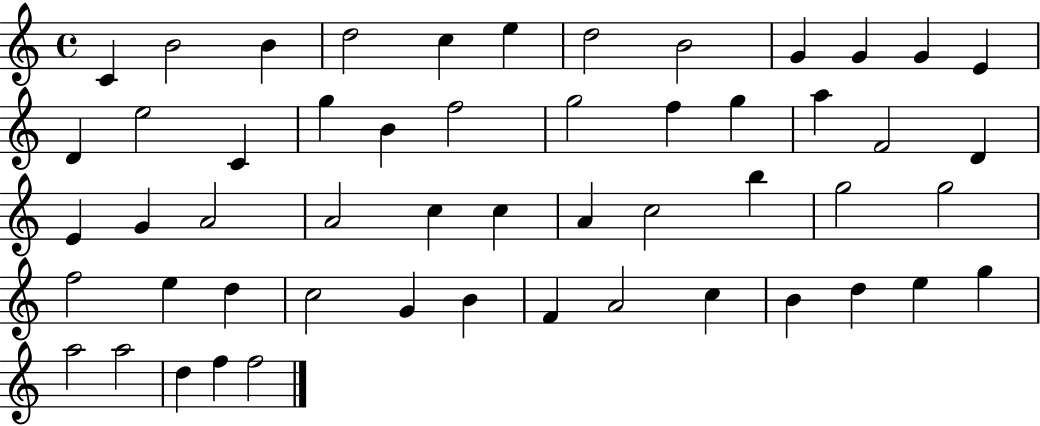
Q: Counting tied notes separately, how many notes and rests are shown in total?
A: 53